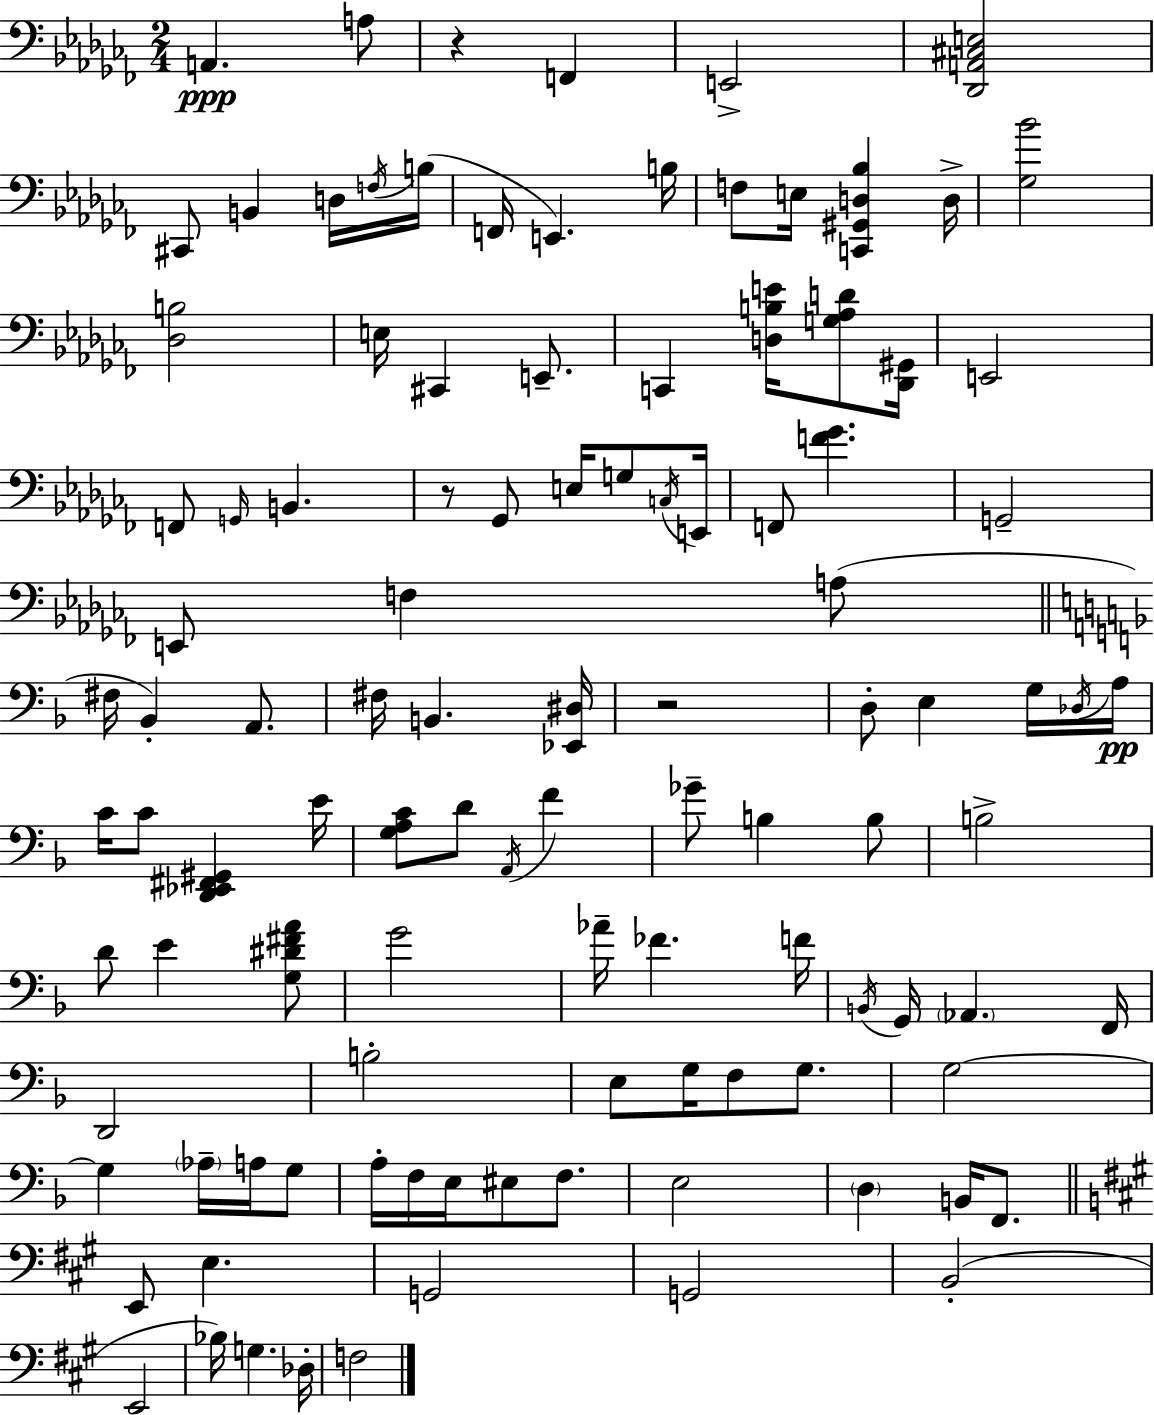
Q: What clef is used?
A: bass